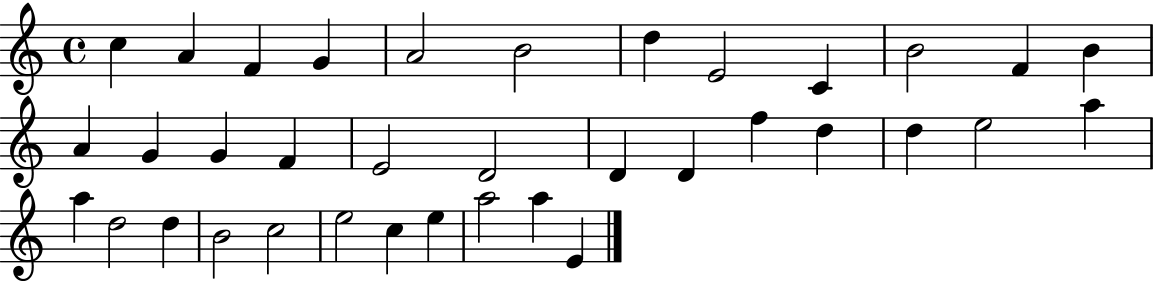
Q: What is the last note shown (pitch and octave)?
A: E4